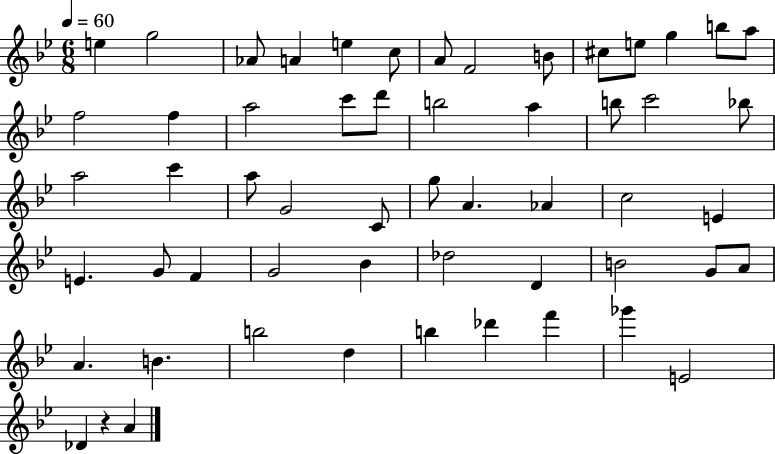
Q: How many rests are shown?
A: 1